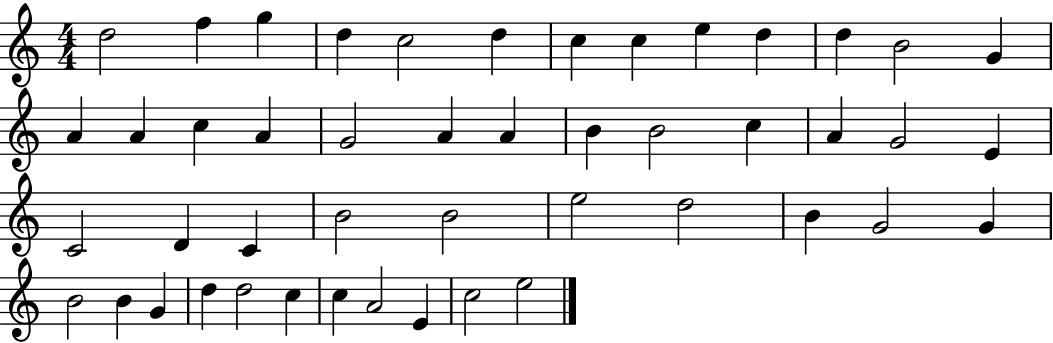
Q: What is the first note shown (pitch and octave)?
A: D5